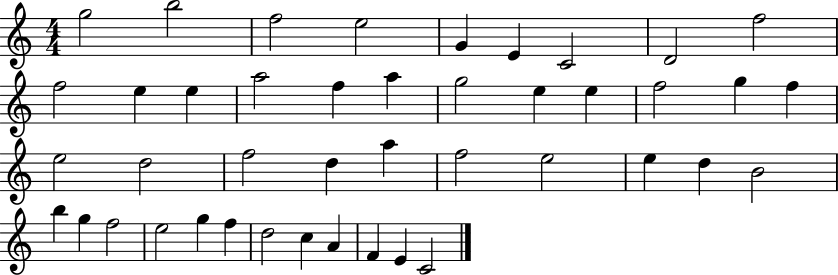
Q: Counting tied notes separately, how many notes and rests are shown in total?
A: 43